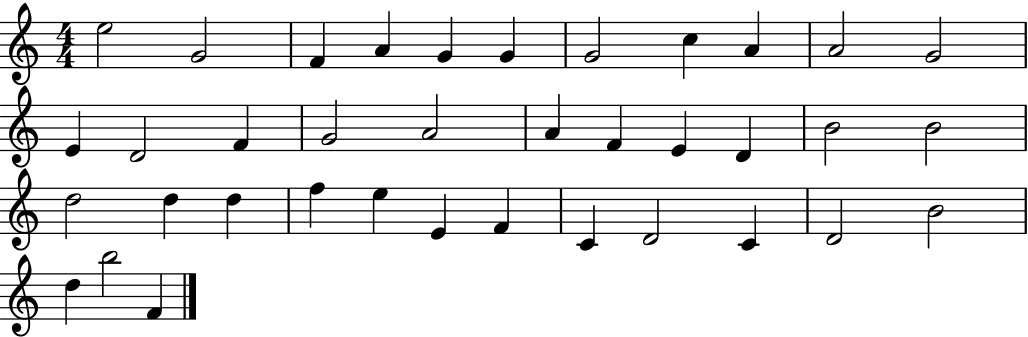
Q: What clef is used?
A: treble